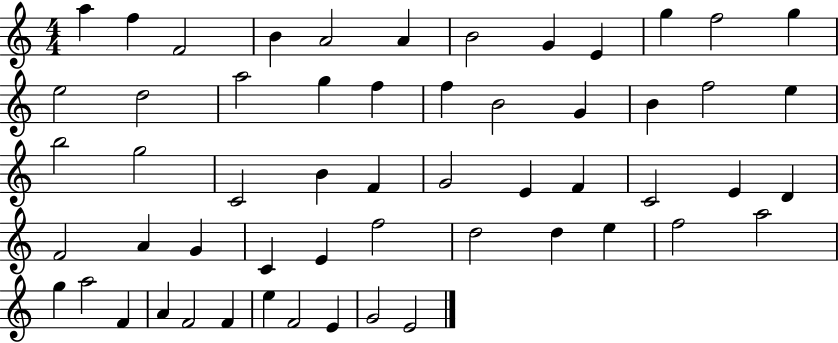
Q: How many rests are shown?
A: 0